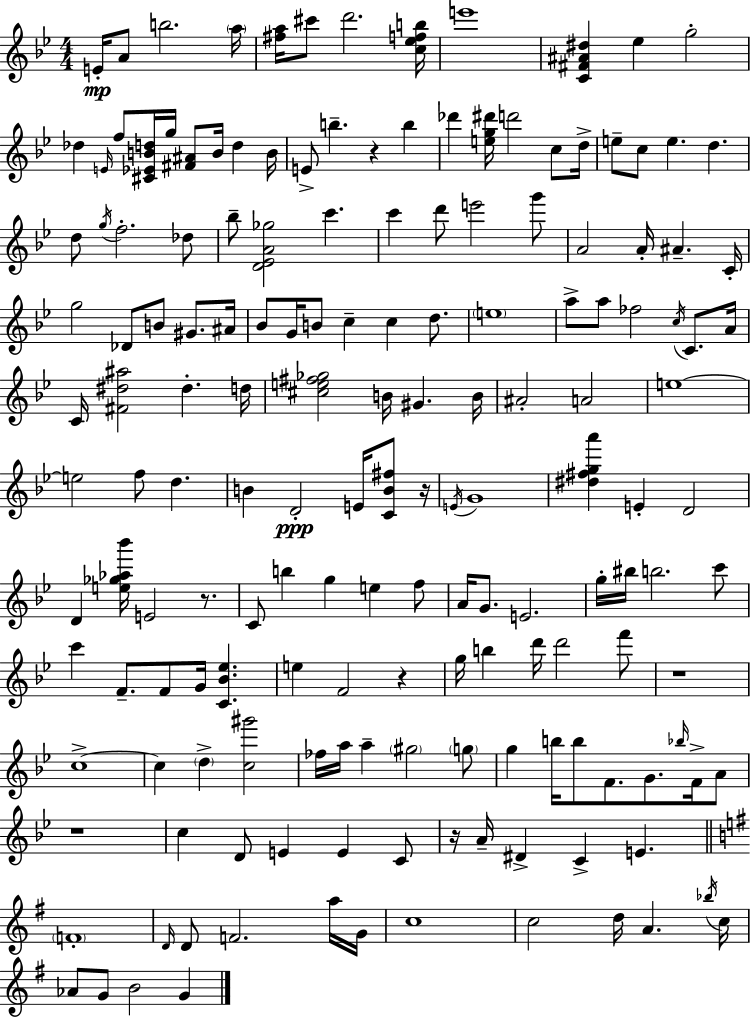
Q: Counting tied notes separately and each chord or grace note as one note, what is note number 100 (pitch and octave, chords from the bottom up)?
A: E4